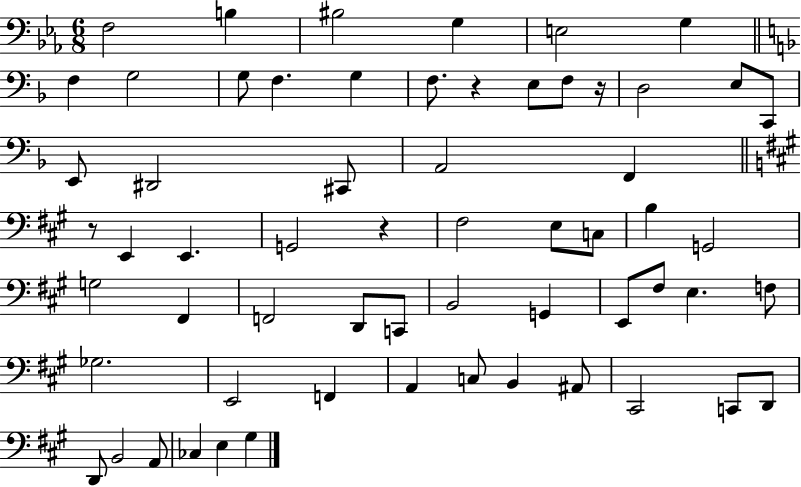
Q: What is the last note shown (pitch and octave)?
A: G#3